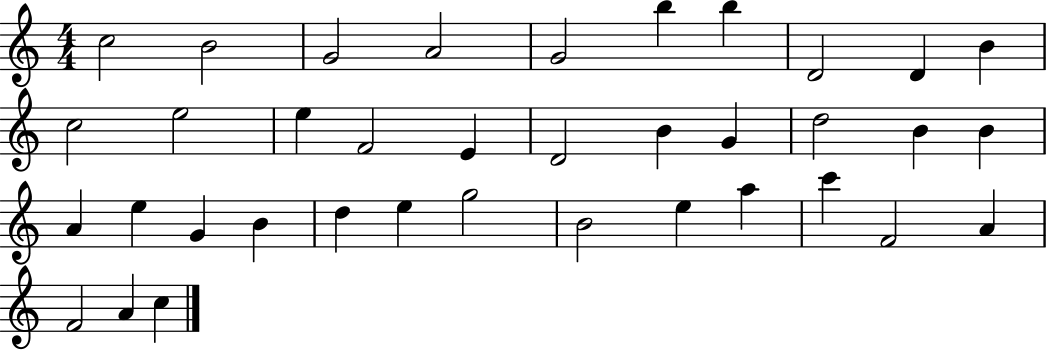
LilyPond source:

{
  \clef treble
  \numericTimeSignature
  \time 4/4
  \key c \major
  c''2 b'2 | g'2 a'2 | g'2 b''4 b''4 | d'2 d'4 b'4 | \break c''2 e''2 | e''4 f'2 e'4 | d'2 b'4 g'4 | d''2 b'4 b'4 | \break a'4 e''4 g'4 b'4 | d''4 e''4 g''2 | b'2 e''4 a''4 | c'''4 f'2 a'4 | \break f'2 a'4 c''4 | \bar "|."
}